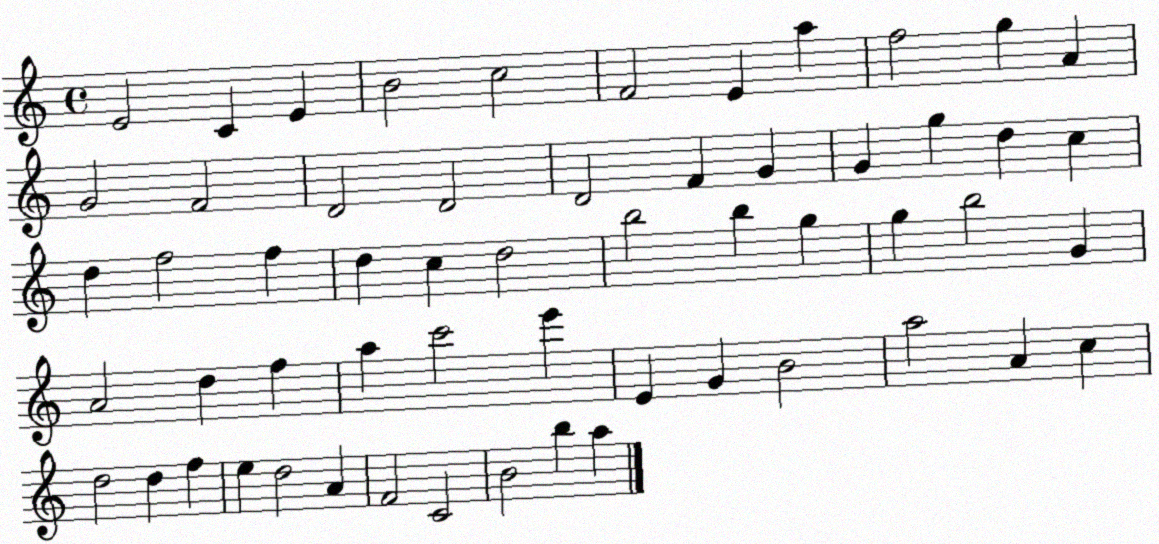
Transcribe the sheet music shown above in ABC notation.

X:1
T:
M:C
L:1/8
K:C
E4 C2 E2 | B4 c4 | F4 E2 a2 | f4 g2 A2 |
G4 F4 | D4 D4 | D4 F2 G2 | G2 g2 d2 c2 |
d2 f4 f2 | d2 c2 d4 | b4 b2 g2 | g2 b4 G2 |
A4 d2 f2 | a2 c'4 e'2 | E2 G2 B4 | a4 A2 c2 |
d4 d2 f2 | e2 d4 A2 | F4 C4 | B4 b2 a2 |]